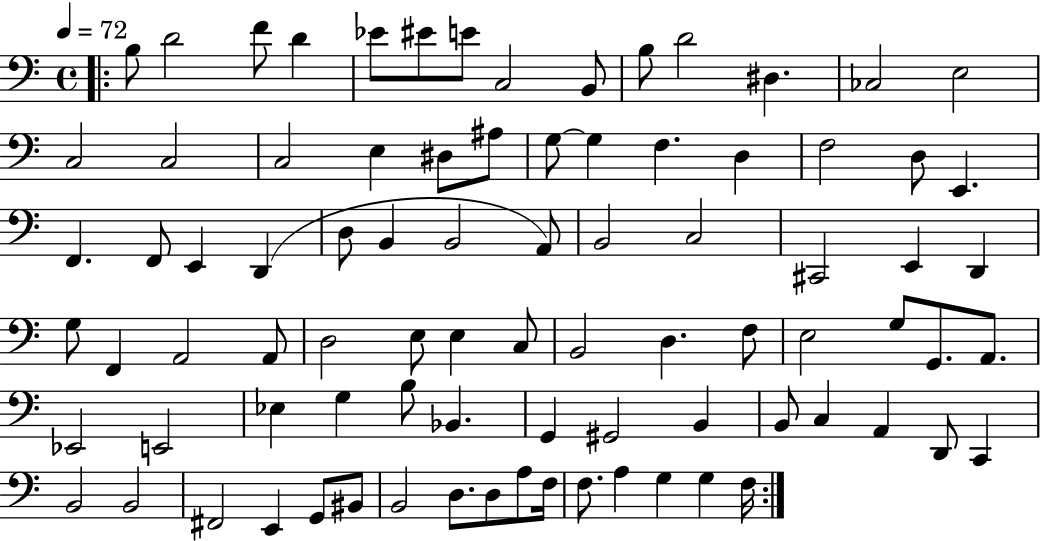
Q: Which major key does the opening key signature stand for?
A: C major